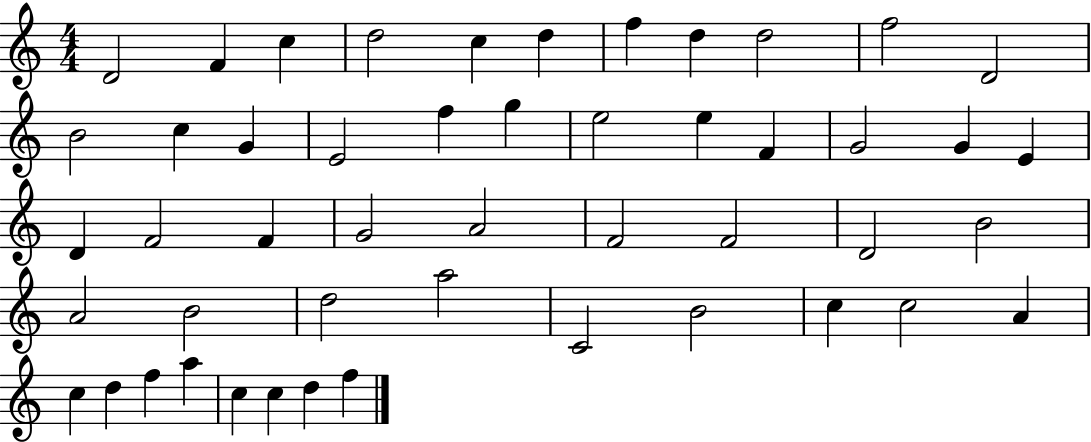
D4/h F4/q C5/q D5/h C5/q D5/q F5/q D5/q D5/h F5/h D4/h B4/h C5/q G4/q E4/h F5/q G5/q E5/h E5/q F4/q G4/h G4/q E4/q D4/q F4/h F4/q G4/h A4/h F4/h F4/h D4/h B4/h A4/h B4/h D5/h A5/h C4/h B4/h C5/q C5/h A4/q C5/q D5/q F5/q A5/q C5/q C5/q D5/q F5/q